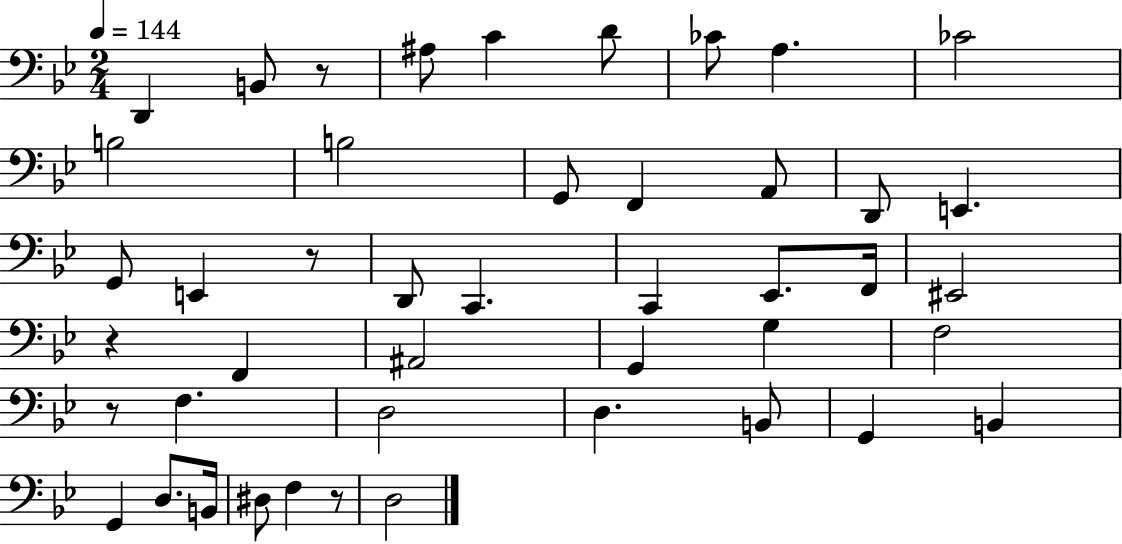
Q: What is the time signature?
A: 2/4